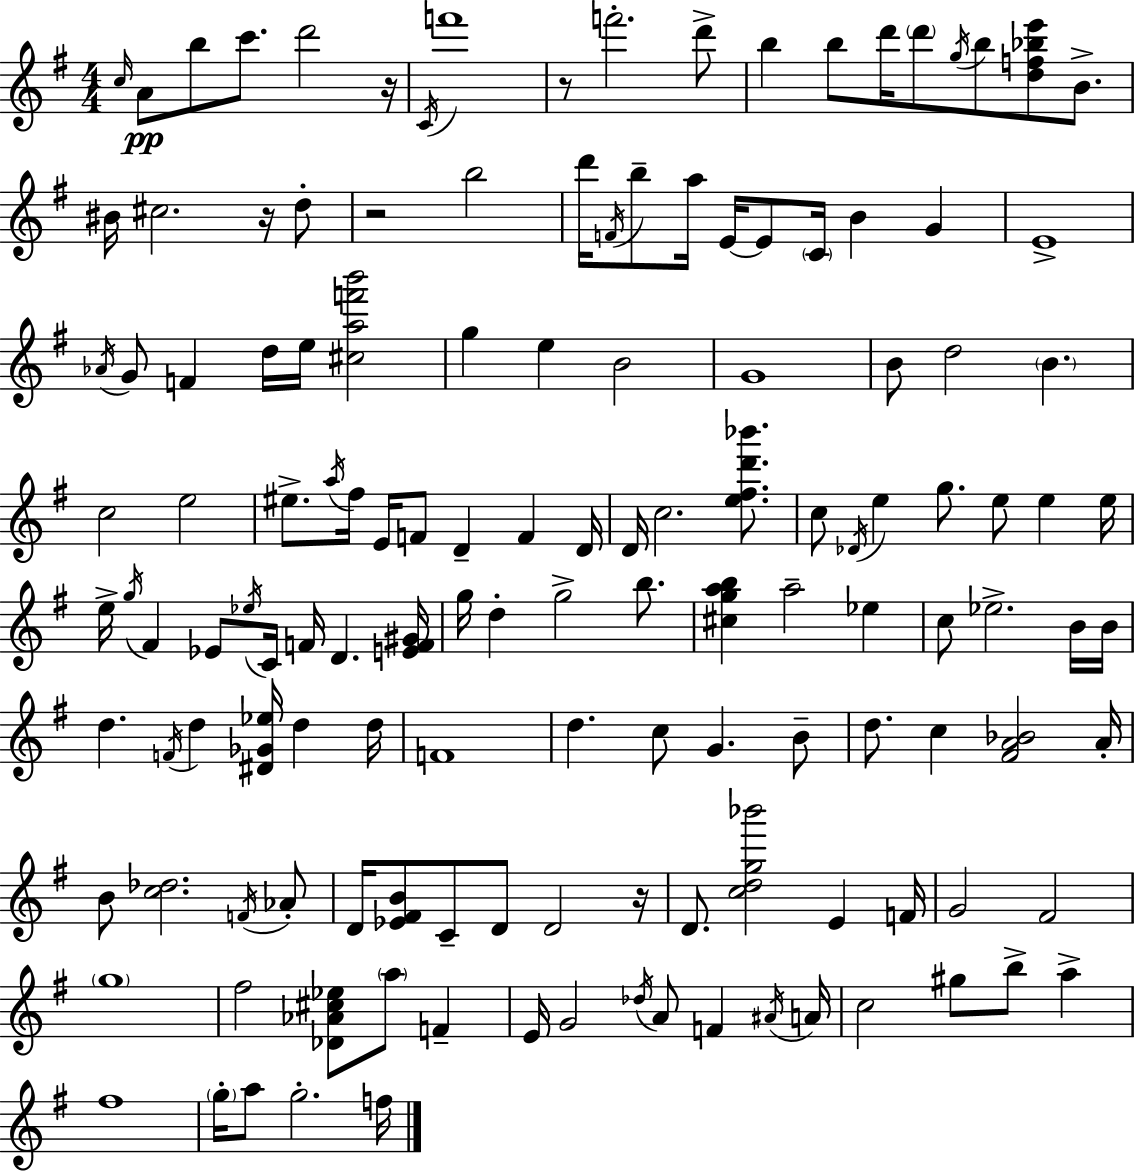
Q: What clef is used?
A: treble